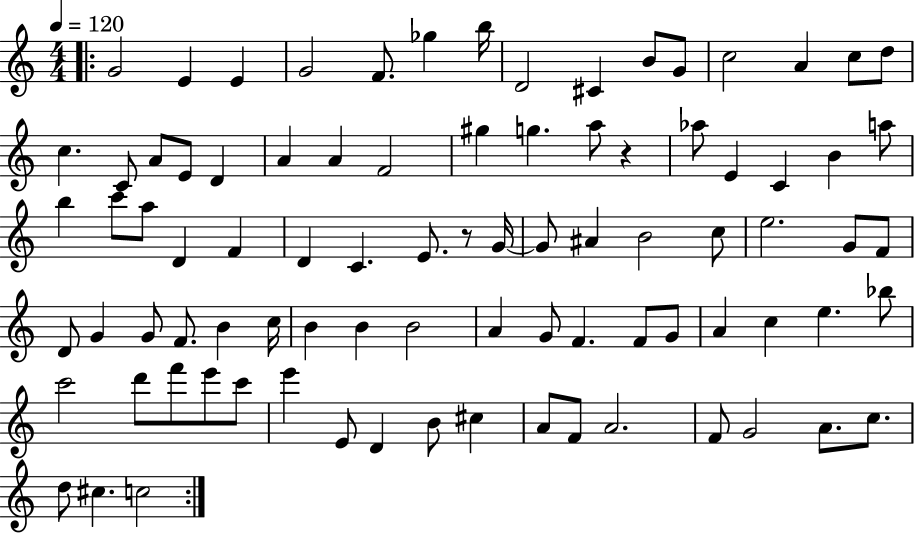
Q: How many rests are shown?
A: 2